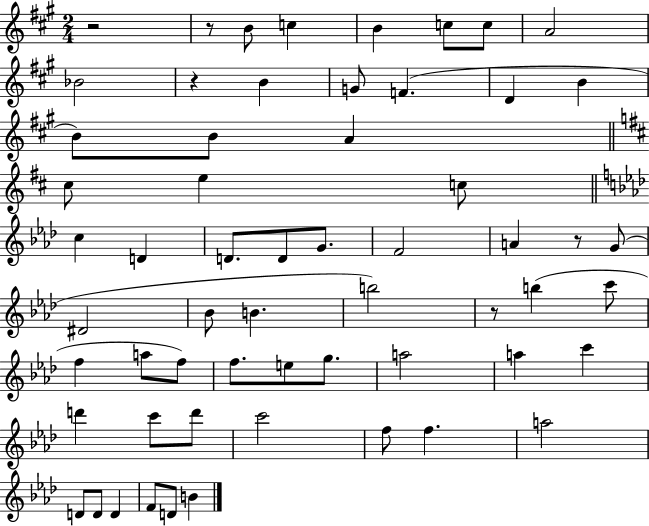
X:1
T:
M:2/4
L:1/8
K:A
z4 | z B =c2 | B2 =c =c | A4 |
_B4 | z2 B2 | =G (=F3 | D2 B2 |
B) B A2 ||
K:Bm
c e2 =c ||
K:Ab
c2 =D2 | =D3/2 =D G3/2 | F4 | =A2 z (G |
^D4 | B =B3 | =b4) | z (=b2 c' |
f2 =a f) | f3/2 =e g3/2 | =a4 | =a2 c'2 |
=d'2 c' =d' | c'4 | f f3 | =a4 |
=D =D =D2 | F =D =B2 |]